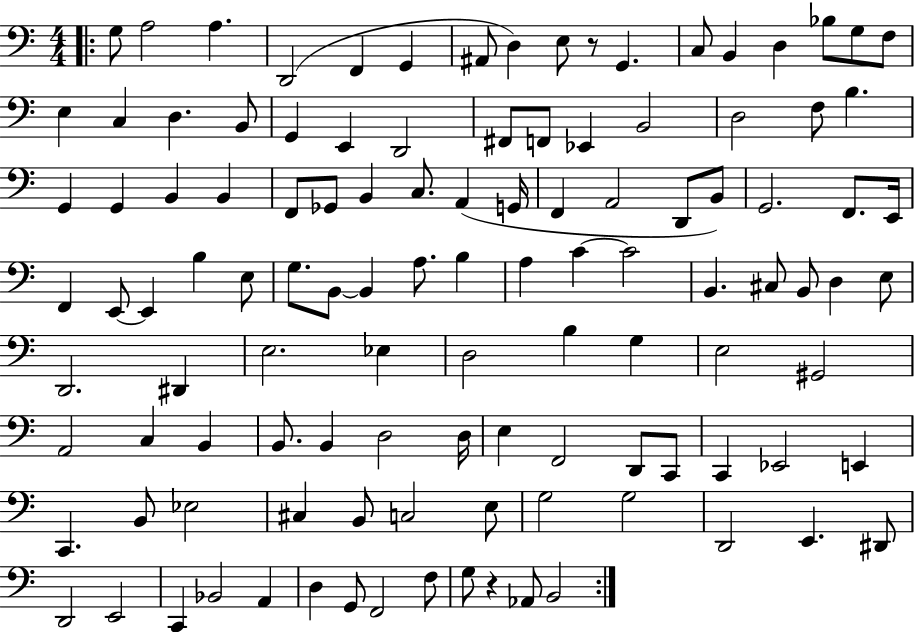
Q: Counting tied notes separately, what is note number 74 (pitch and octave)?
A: G#2